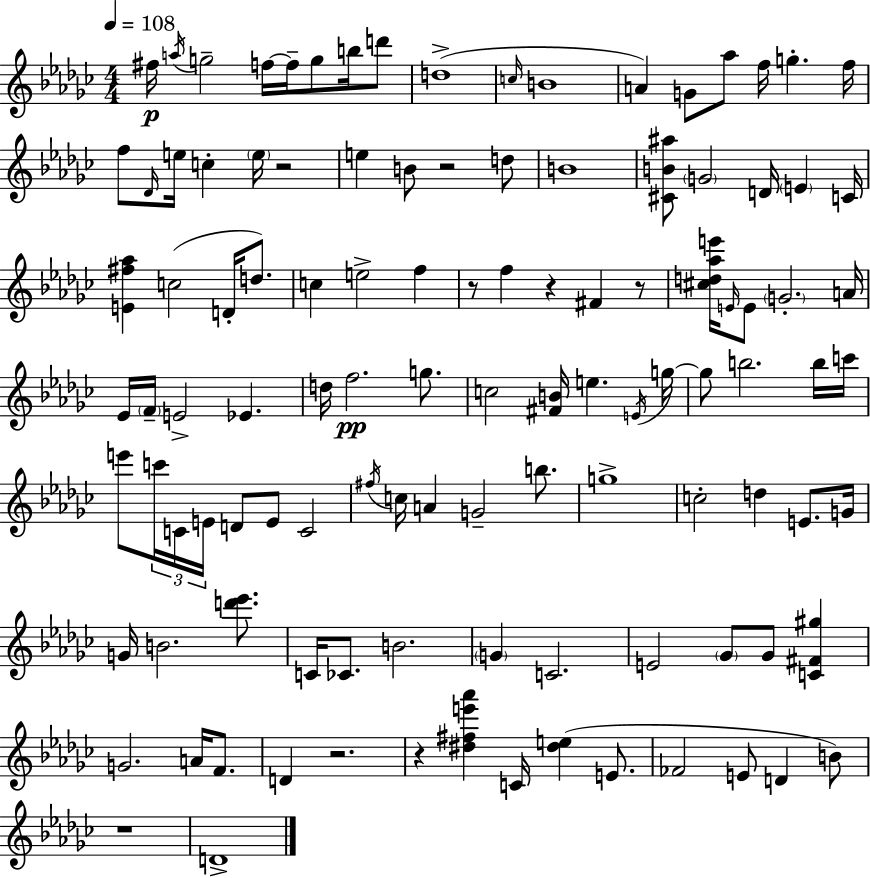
X:1
T:
M:4/4
L:1/8
Q:1/4=108
K:Ebm
!p!^f/2 {/=a/2} !tenuto!=g4 =f/2- !tenuto!=f/2 =g =b/2 =d' | (!accent!=d8 | {=c/2} =B8 | =A2) =G _a f/2 .=g3 f/2 |
f {D/2} =e/2 .=c2 =e/2 z4 | =e2 =B z4 =d | =B8 | [^C=B^a] =G4 =D/2 =E2 =C/2 |
[=E^fa]2 (=c4 .=D/2 =d3/2) | =c2 !accent!=e4 f2 | z f2 z2 ^F2 z | [^c=da=e']/2 {=E/2} =E .=G6 =A/2 |
E/2 !tenuto!F/2 !accent!=E4 _E3 | =d/2 !pp!f6 =g3/2 | =c4 [^F=B]/2 =e3 {/=E/2} =g/2- | =g =b6 =b/2 =c'/2 |
=e' (3=c'/2 =C/2 =E/2 =D =E =C4 | {/^f/2} =c/2 =A2 !tenuto!=G4 =b3/2 | !accent!=g8 | .=c4 =d2 =E3/2 =G/2 |
=G/2 =B6 [=d'e']3/2 | =C/2 _C3/2 =B6 | =G2 =C6 | =E4 G G [=C^F^g]2 |
=G6 =A/2 F3/2 | =D2 z6 | z2 [^d^f=e'a']2 =C/2 ([^d=e]2 =E3/2 | _F4 =E =D2 =B) |
z8 | !accent!=D8 |]